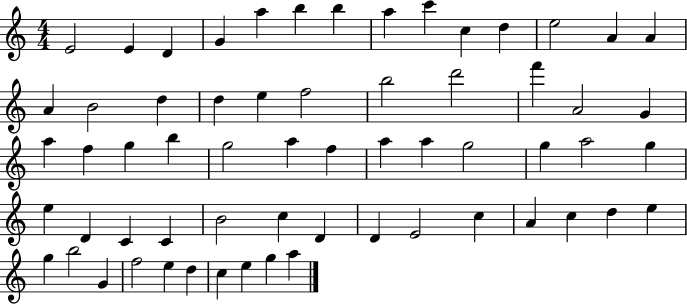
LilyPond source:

{
  \clef treble
  \numericTimeSignature
  \time 4/4
  \key c \major
  e'2 e'4 d'4 | g'4 a''4 b''4 b''4 | a''4 c'''4 c''4 d''4 | e''2 a'4 a'4 | \break a'4 b'2 d''4 | d''4 e''4 f''2 | b''2 d'''2 | f'''4 a'2 g'4 | \break a''4 f''4 g''4 b''4 | g''2 a''4 f''4 | a''4 a''4 g''2 | g''4 a''2 g''4 | \break e''4 d'4 c'4 c'4 | b'2 c''4 d'4 | d'4 e'2 c''4 | a'4 c''4 d''4 e''4 | \break g''4 b''2 g'4 | f''2 e''4 d''4 | c''4 e''4 g''4 a''4 | \bar "|."
}